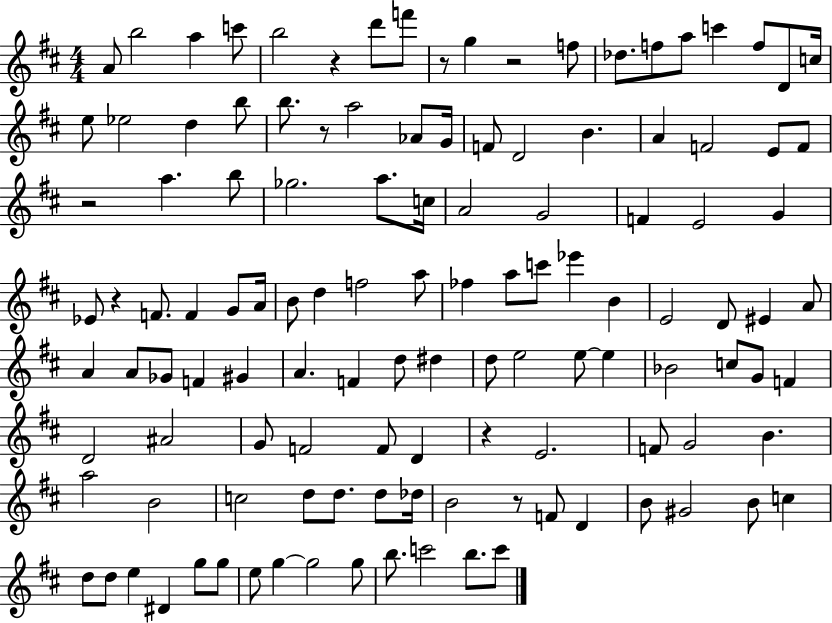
X:1
T:
M:4/4
L:1/8
K:D
A b4 a2 =c' | b4 z2 d' =f' | z g2 z4 =f | _d3/2 =f a =c'2 =f =D =c/2 |
e _e4 d2 b | b3/2 z a4 _A G/2 | =F D4 B3 | A2 =F4 E =F |
z4 a3 b | _g6 a3/2 =c/2 | A4 G4 | =F2 E4 G2 |
_E z2 =F3/2 =F2 G A/2 | B d2 =f4 a | _f2 a =c' _e'2 B2 | E4 D ^E2 A |
A2 A _G =F2 ^G2 | A3 =F2 d ^d2 | d e4 e- e2 | _B4 =c G =F2 |
D4 ^A4 | G =F4 =F D2 | z2 E6 | =F G4 B3 |
a4 B4 | =c4 d d3/2 d _d/2 | B4 z =F D2 | B ^G4 B =c2 |
d d e2 ^D2 g g | e g2- g4 g | b3/2 =c'4 b3/2 =c' |]